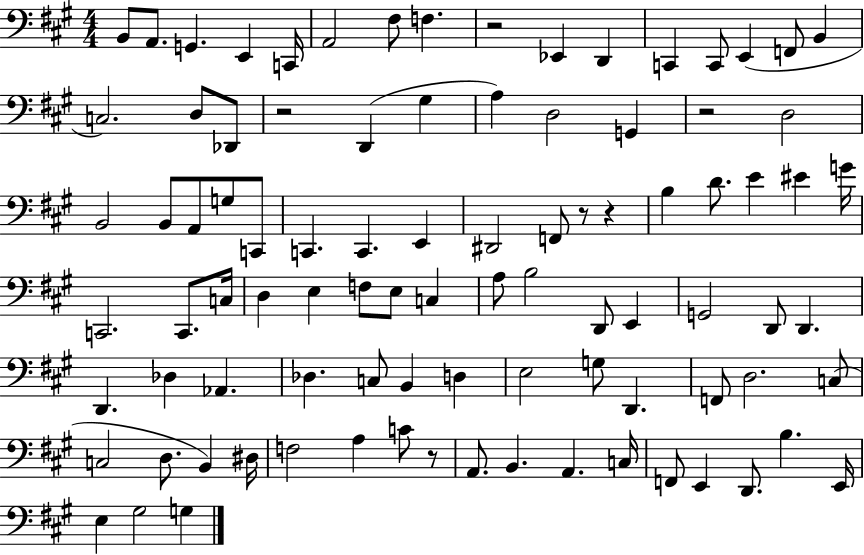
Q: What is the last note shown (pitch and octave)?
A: G3